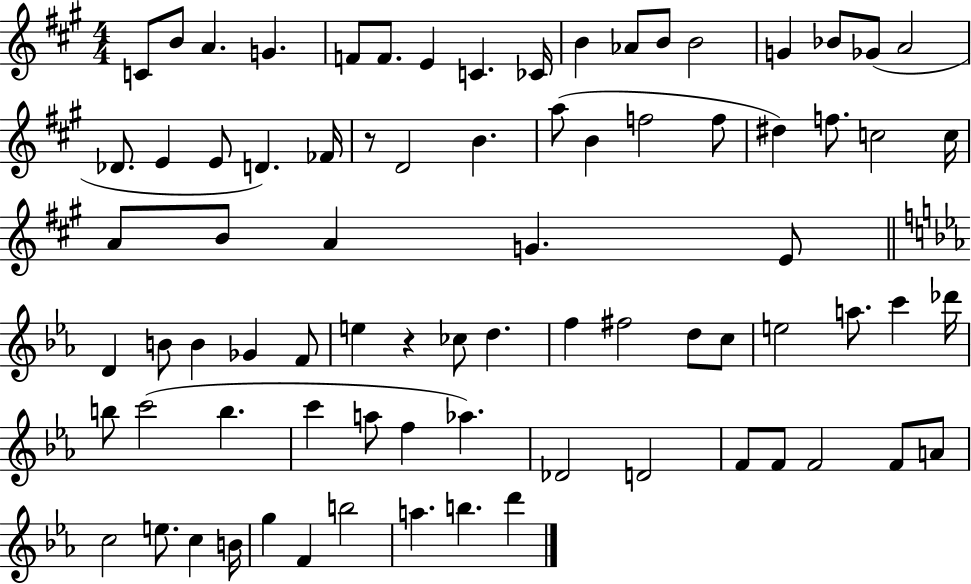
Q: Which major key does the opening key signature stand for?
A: A major